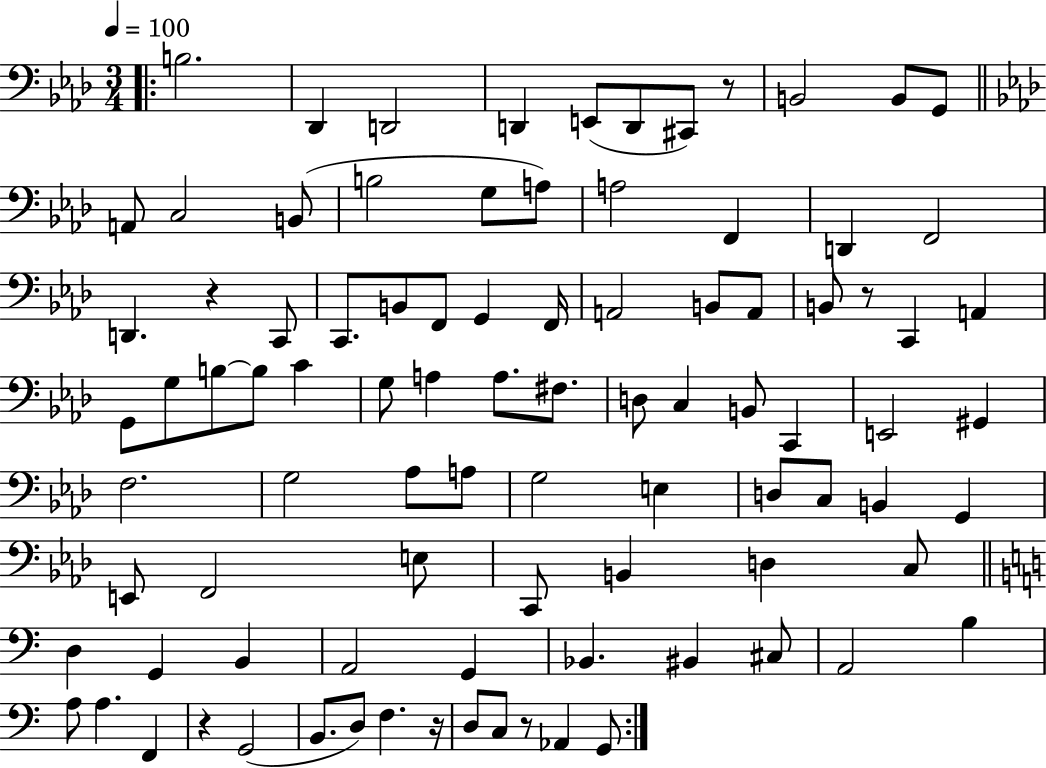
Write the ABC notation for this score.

X:1
T:
M:3/4
L:1/8
Q:1/4=100
K:Ab clef=bass
|: =B,6 | D,,2 =D,,4 | =D,,2 (=E,, =D,, ^C,,) z | =B,,4 =B,, G,, ||
K:Ab clef=bass
=A,, C,4 (=B,, | =B,4 G, =A,) | =A,4 F,,2 | =D,,2 F,,4 |
=D,,3 z2 C,, | C,,3/2 =B,, F,, G,,2 F,,/2 | =A,,4 =B,, =A,, | =B,, z C,,2 =A,,2 |
G,, G, =B,- =B, C2 | G, =A,2 =A,3/2 ^F,3/2 | =D, C,2 =B,, C,,2 | =E,,4 ^G,,2 |
F,6 | G,4 A, =A, | G,4 =E,2 | =D, C, =B,,2 G,,2 |
=E,, F,,4 =E, | C,, =B,,2 =D,2 C, ||
K:Am clef=bass
D,2 G,,2 B,,2 | A,,4 G,,2 | _B,,3 ^B,,2 ^C, | A,,4 B,2 |
A, A,3 F,,2 | z2 (G,,4 | B,,3/2 D,) F,3 z/2 | D, C, z _A,,2 G,, :|